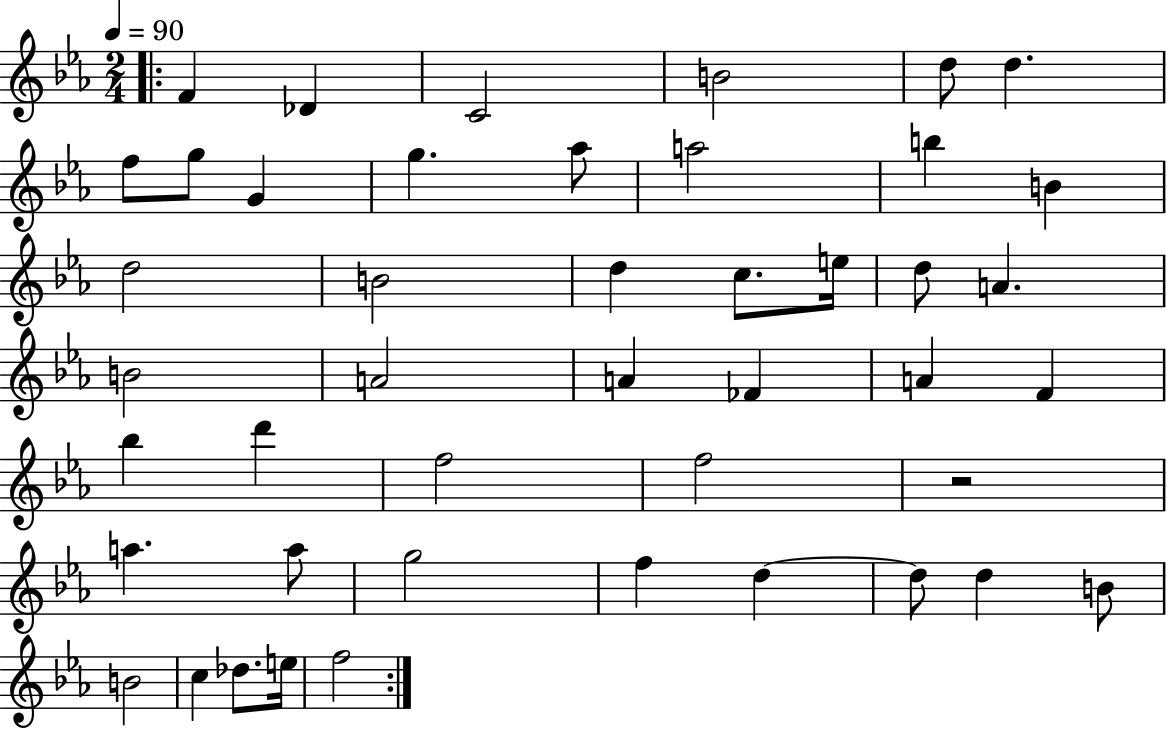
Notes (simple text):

F4/q Db4/q C4/h B4/h D5/e D5/q. F5/e G5/e G4/q G5/q. Ab5/e A5/h B5/q B4/q D5/h B4/h D5/q C5/e. E5/s D5/e A4/q. B4/h A4/h A4/q Fb4/q A4/q F4/q Bb5/q D6/q F5/h F5/h R/h A5/q. A5/e G5/h F5/q D5/q D5/e D5/q B4/e B4/h C5/q Db5/e. E5/s F5/h